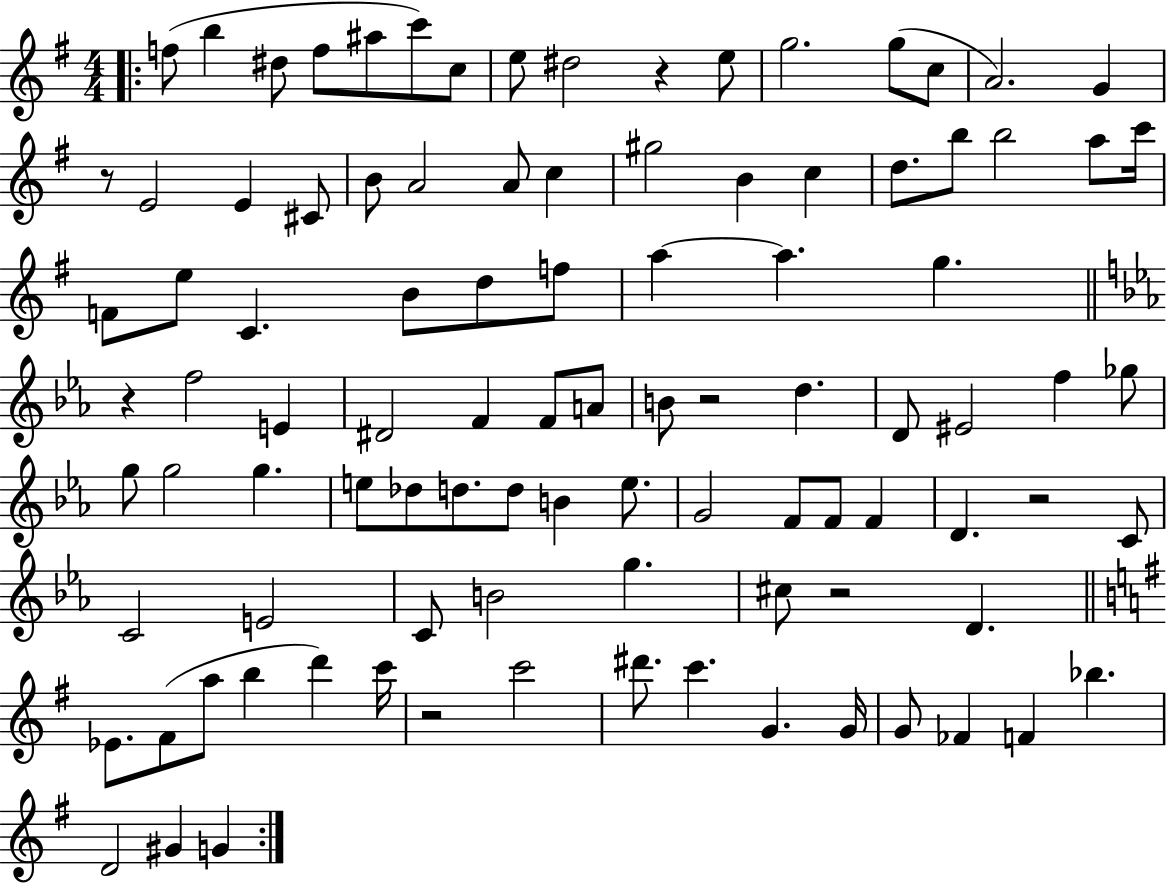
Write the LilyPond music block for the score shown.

{
  \clef treble
  \numericTimeSignature
  \time 4/4
  \key g \major
  \repeat volta 2 { \bar ".|:" f''8( b''4 dis''8 f''8 ais''8 c'''8) c''8 | e''8 dis''2 r4 e''8 | g''2. g''8( c''8 | a'2.) g'4 | \break r8 e'2 e'4 cis'8 | b'8 a'2 a'8 c''4 | gis''2 b'4 c''4 | d''8. b''8 b''2 a''8 c'''16 | \break f'8 e''8 c'4. b'8 d''8 f''8 | a''4~ a''4. g''4. | \bar "||" \break \key ees \major r4 f''2 e'4 | dis'2 f'4 f'8 a'8 | b'8 r2 d''4. | d'8 eis'2 f''4 ges''8 | \break g''8 g''2 g''4. | e''8 des''8 d''8. d''8 b'4 e''8. | g'2 f'8 f'8 f'4 | d'4. r2 c'8 | \break c'2 e'2 | c'8 b'2 g''4. | cis''8 r2 d'4. | \bar "||" \break \key e \minor ees'8. fis'8( a''8 b''4 d'''4) c'''16 | r2 c'''2 | dis'''8. c'''4. g'4. g'16 | g'8 fes'4 f'4 bes''4. | \break d'2 gis'4 g'4 | }
}